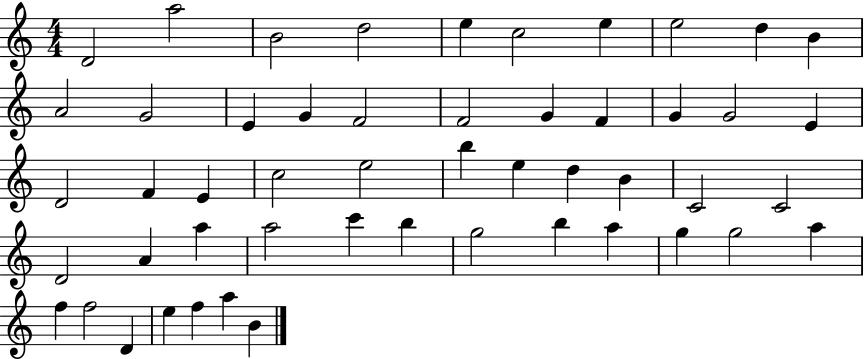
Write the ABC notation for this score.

X:1
T:
M:4/4
L:1/8
K:C
D4 a4 | B4 d4 | e2 c4 e2 | e4 d2 B2 |
A4 G4 | E2 G2 F4 | F4 G2 F2 | G2 G4 E2 |
D4 F2 E2 | c4 e4 | b2 e2 d2 B2 | C4 C4 |
D4 A2 a2 | a4 c'2 b2 | g4 b2 a2 | g2 g4 a2 |
f2 f4 D2 | e2 f2 a2 B2 |]